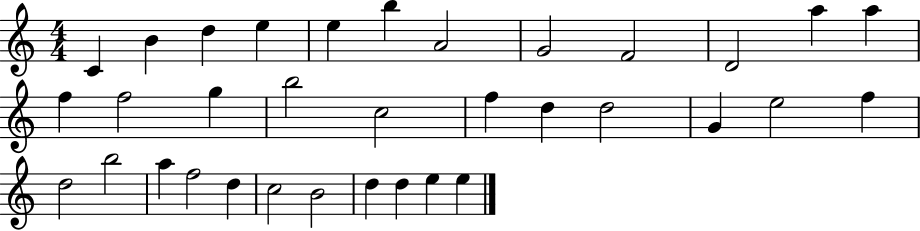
{
  \clef treble
  \numericTimeSignature
  \time 4/4
  \key c \major
  c'4 b'4 d''4 e''4 | e''4 b''4 a'2 | g'2 f'2 | d'2 a''4 a''4 | \break f''4 f''2 g''4 | b''2 c''2 | f''4 d''4 d''2 | g'4 e''2 f''4 | \break d''2 b''2 | a''4 f''2 d''4 | c''2 b'2 | d''4 d''4 e''4 e''4 | \break \bar "|."
}